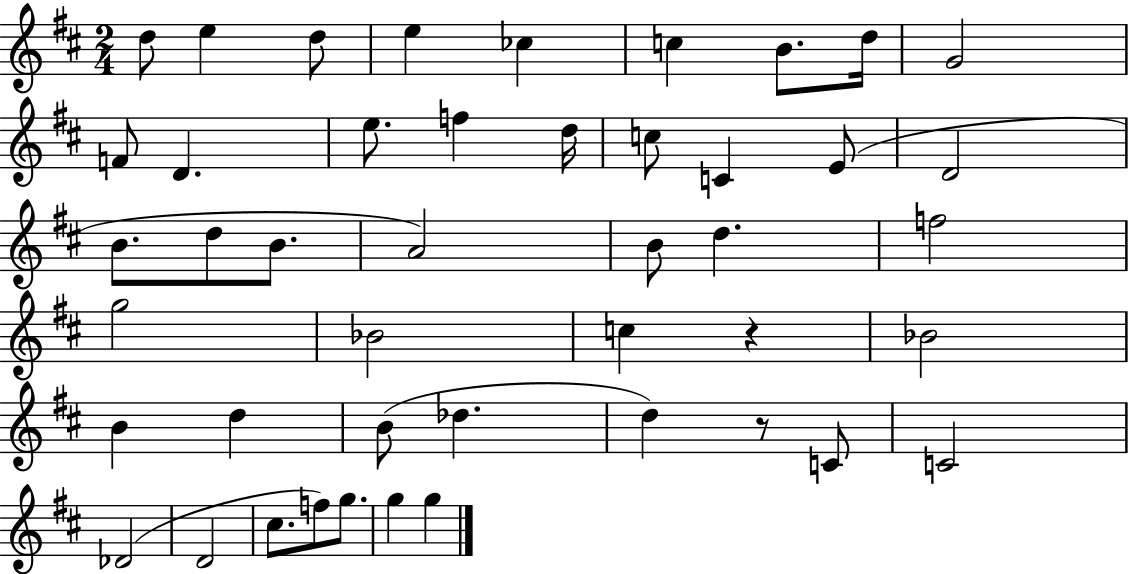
X:1
T:
M:2/4
L:1/8
K:D
d e2 d | e2 _c2 | =c2 B3/2 d/2 | G4 |
=F D3 | e3/2 =f2 d/2 | =c =C2 (E | D4 |
B3/2 d B3/2 | A4) | B d3 | =f4 |
g4 | _B4 | =c2 z2 | _B4 |
B2 d2 | (B _d3 | d2) z =C | =C4 |
(_D4 | D4 | c3/2 =f) g3/2 | g2 g2 |]